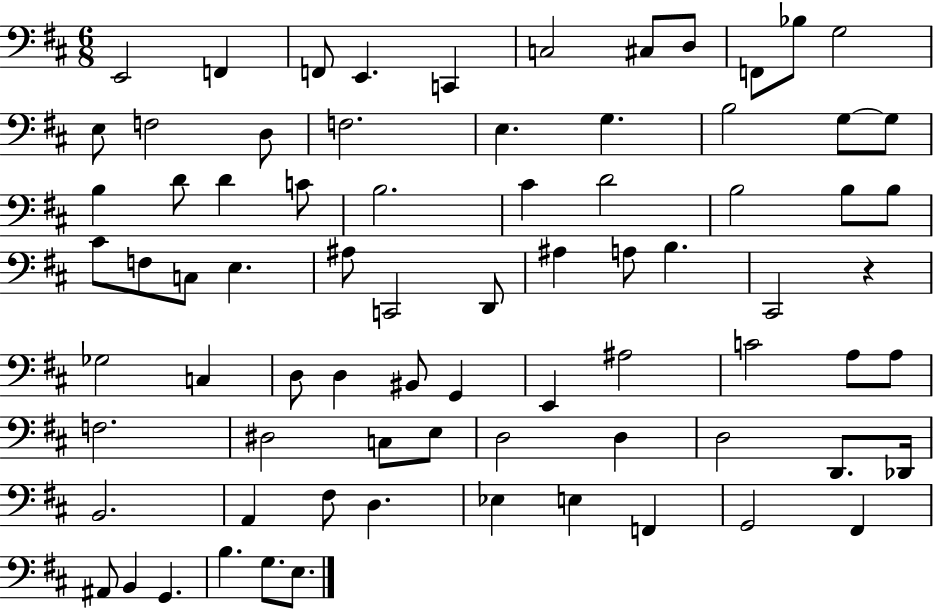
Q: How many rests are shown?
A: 1